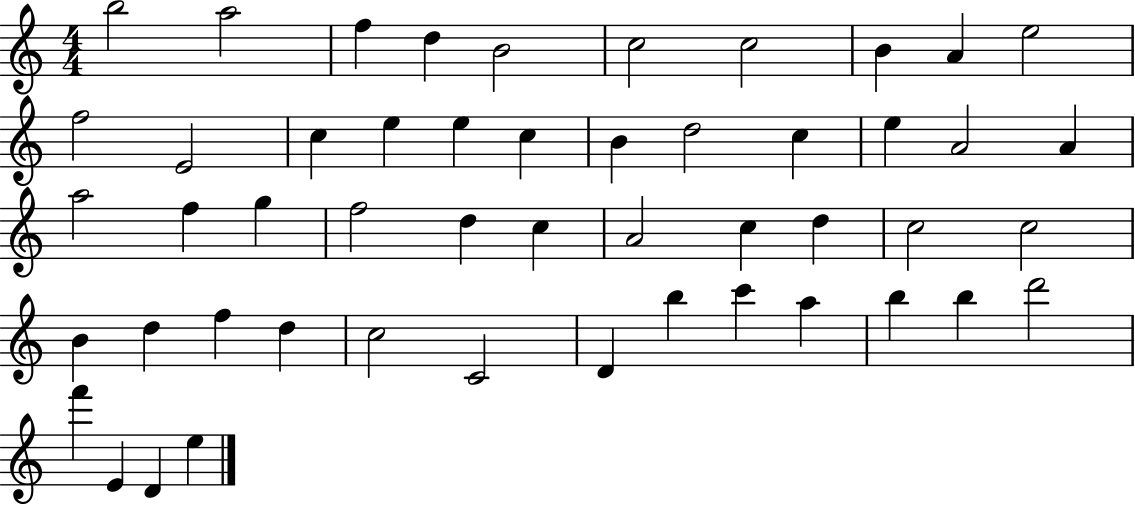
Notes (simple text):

B5/h A5/h F5/q D5/q B4/h C5/h C5/h B4/q A4/q E5/h F5/h E4/h C5/q E5/q E5/q C5/q B4/q D5/h C5/q E5/q A4/h A4/q A5/h F5/q G5/q F5/h D5/q C5/q A4/h C5/q D5/q C5/h C5/h B4/q D5/q F5/q D5/q C5/h C4/h D4/q B5/q C6/q A5/q B5/q B5/q D6/h F6/q E4/q D4/q E5/q